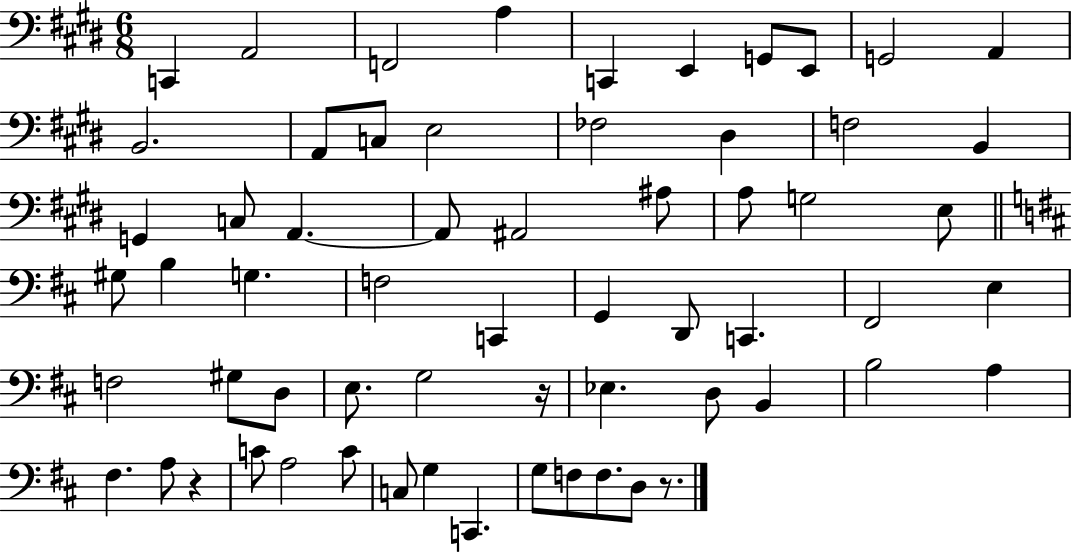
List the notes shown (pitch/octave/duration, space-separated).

C2/q A2/h F2/h A3/q C2/q E2/q G2/e E2/e G2/h A2/q B2/h. A2/e C3/e E3/h Fb3/h D#3/q F3/h B2/q G2/q C3/e A2/q. A2/e A#2/h A#3/e A3/e G3/h E3/e G#3/e B3/q G3/q. F3/h C2/q G2/q D2/e C2/q. F#2/h E3/q F3/h G#3/e D3/e E3/e. G3/h R/s Eb3/q. D3/e B2/q B3/h A3/q F#3/q. A3/e R/q C4/e A3/h C4/e C3/e G3/q C2/q. G3/e F3/e F3/e. D3/e R/e.